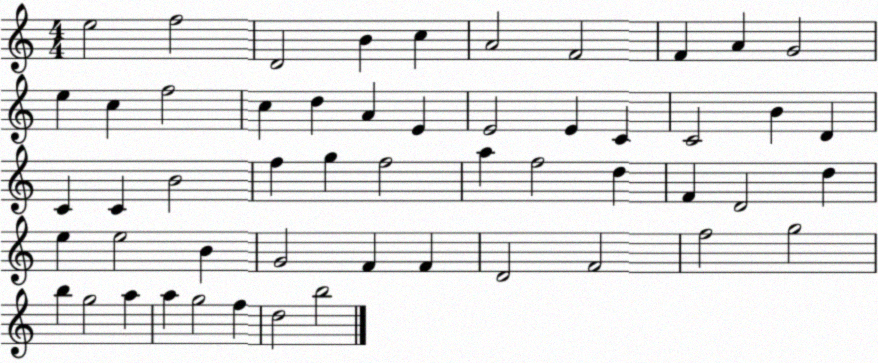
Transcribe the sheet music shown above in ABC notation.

X:1
T:
M:4/4
L:1/8
K:C
e4 f4 | D4 B2 c2 | A4 F4 | F2 A2 G4 |
e2 c2 f4 | c2 d2 A2 E2 | E4 E2 C2 | C4 B2 D2 |
C2 C2 B4 | f2 g2 f4 | a2 f4 d2 | F2 D4 d2 |
e2 e4 B2 | G4 F2 F2 | D4 F4 | f4 g4 |
b2 g4 a2 | a2 g4 f2 | d4 b4 |]